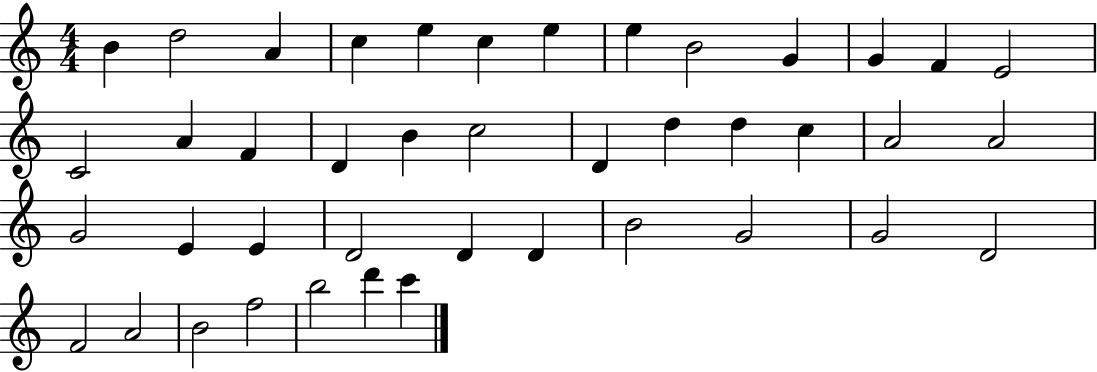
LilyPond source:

{
  \clef treble
  \numericTimeSignature
  \time 4/4
  \key c \major
  b'4 d''2 a'4 | c''4 e''4 c''4 e''4 | e''4 b'2 g'4 | g'4 f'4 e'2 | \break c'2 a'4 f'4 | d'4 b'4 c''2 | d'4 d''4 d''4 c''4 | a'2 a'2 | \break g'2 e'4 e'4 | d'2 d'4 d'4 | b'2 g'2 | g'2 d'2 | \break f'2 a'2 | b'2 f''2 | b''2 d'''4 c'''4 | \bar "|."
}